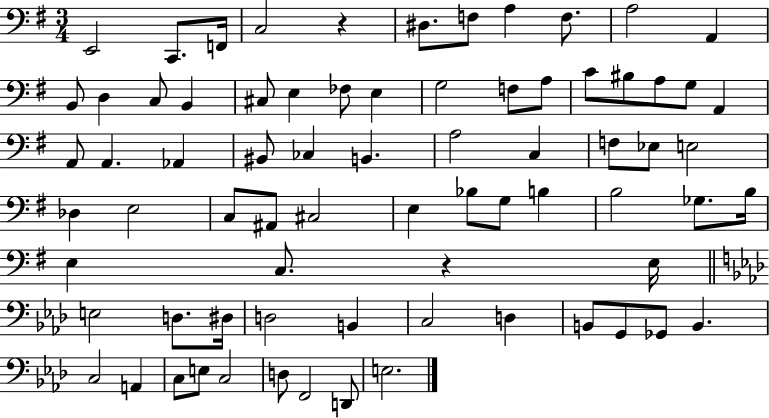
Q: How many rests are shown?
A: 2